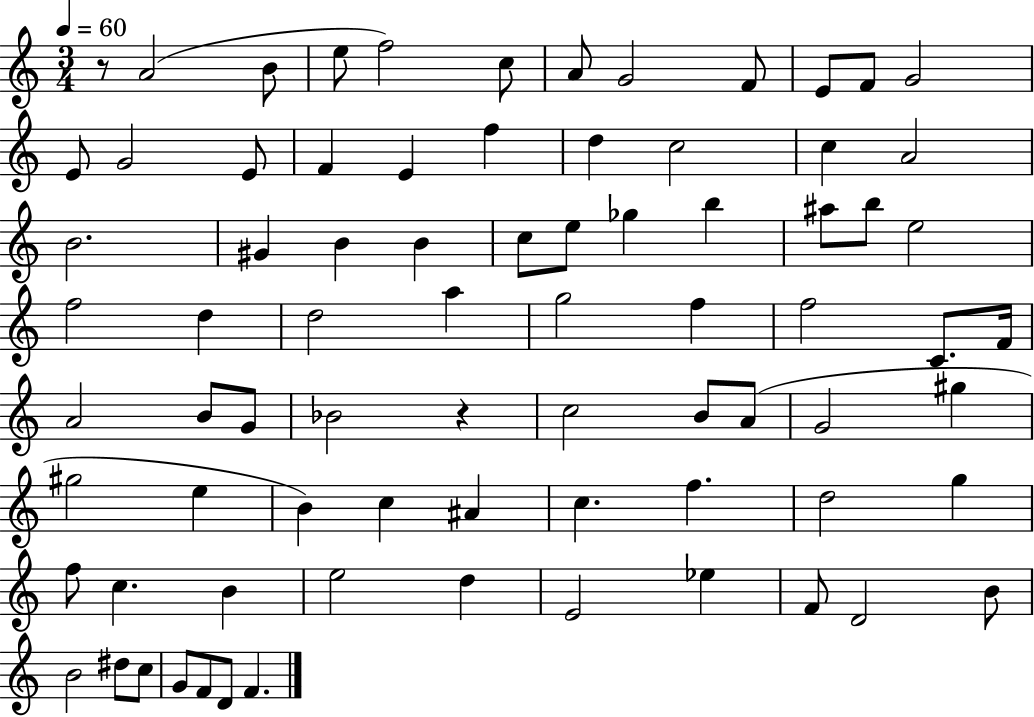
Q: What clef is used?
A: treble